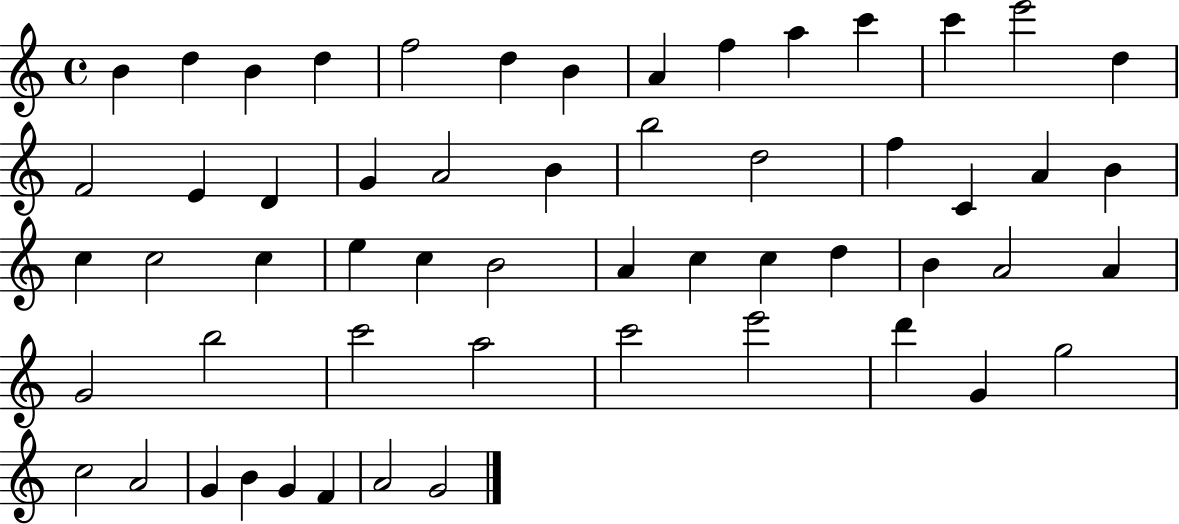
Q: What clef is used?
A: treble